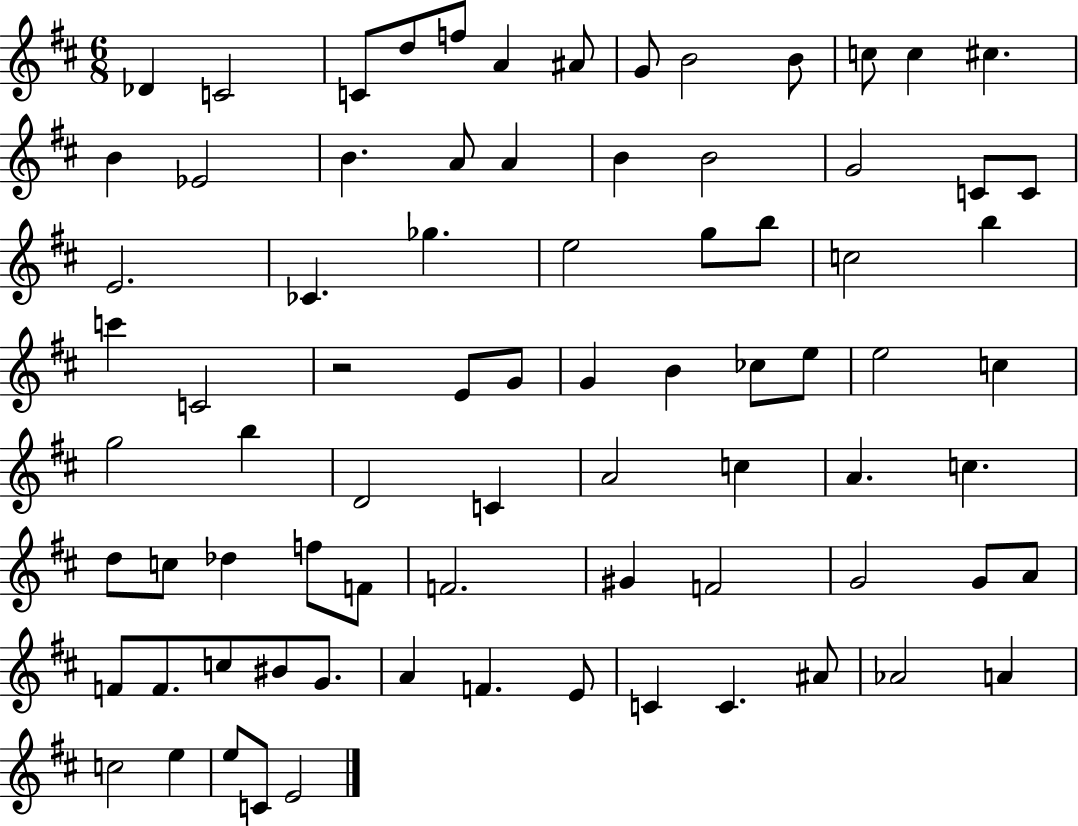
Db4/q C4/h C4/e D5/e F5/e A4/q A#4/e G4/e B4/h B4/e C5/e C5/q C#5/q. B4/q Eb4/h B4/q. A4/e A4/q B4/q B4/h G4/h C4/e C4/e E4/h. Cb4/q. Gb5/q. E5/h G5/e B5/e C5/h B5/q C6/q C4/h R/h E4/e G4/e G4/q B4/q Cb5/e E5/e E5/h C5/q G5/h B5/q D4/h C4/q A4/h C5/q A4/q. C5/q. D5/e C5/e Db5/q F5/e F4/e F4/h. G#4/q F4/h G4/h G4/e A4/e F4/e F4/e. C5/e B#4/e G4/e. A4/q F4/q. E4/e C4/q C4/q. A#4/e Ab4/h A4/q C5/h E5/q E5/e C4/e E4/h